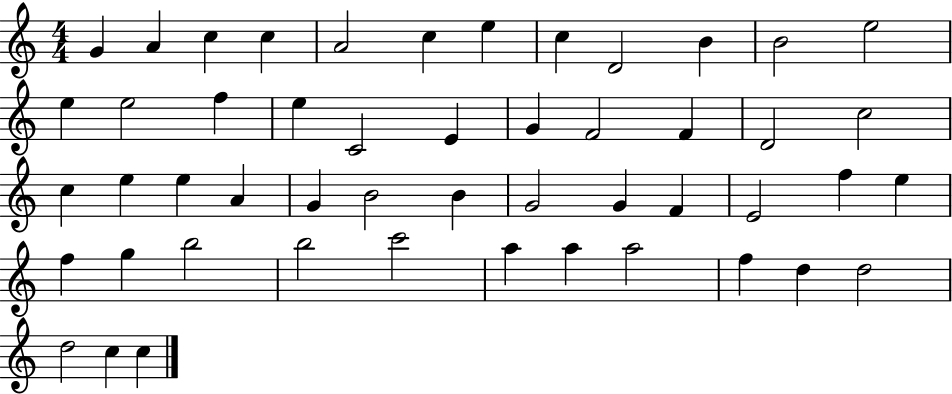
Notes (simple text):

G4/q A4/q C5/q C5/q A4/h C5/q E5/q C5/q D4/h B4/q B4/h E5/h E5/q E5/h F5/q E5/q C4/h E4/q G4/q F4/h F4/q D4/h C5/h C5/q E5/q E5/q A4/q G4/q B4/h B4/q G4/h G4/q F4/q E4/h F5/q E5/q F5/q G5/q B5/h B5/h C6/h A5/q A5/q A5/h F5/q D5/q D5/h D5/h C5/q C5/q